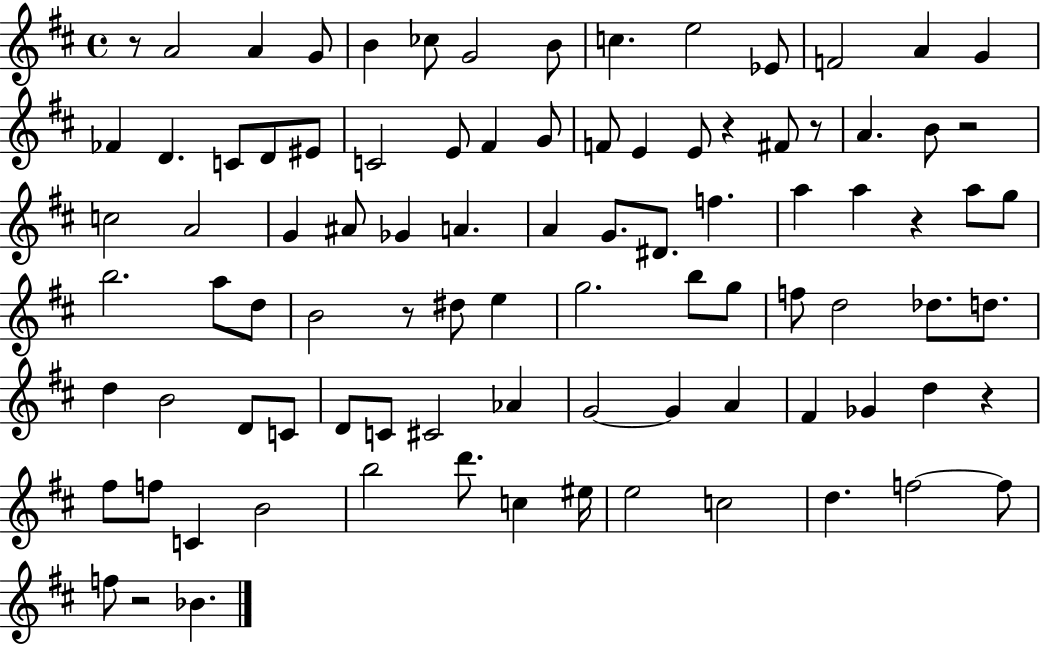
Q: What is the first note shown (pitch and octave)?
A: A4